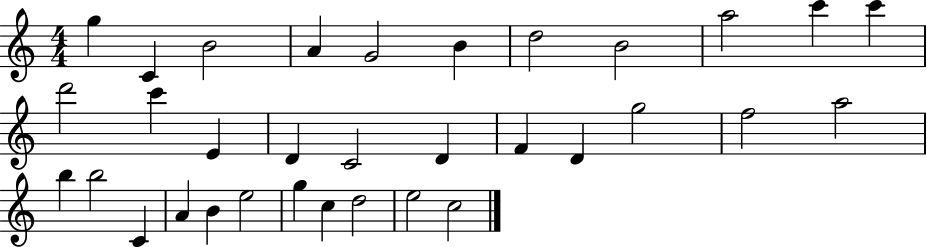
{
  \clef treble
  \numericTimeSignature
  \time 4/4
  \key c \major
  g''4 c'4 b'2 | a'4 g'2 b'4 | d''2 b'2 | a''2 c'''4 c'''4 | \break d'''2 c'''4 e'4 | d'4 c'2 d'4 | f'4 d'4 g''2 | f''2 a''2 | \break b''4 b''2 c'4 | a'4 b'4 e''2 | g''4 c''4 d''2 | e''2 c''2 | \break \bar "|."
}